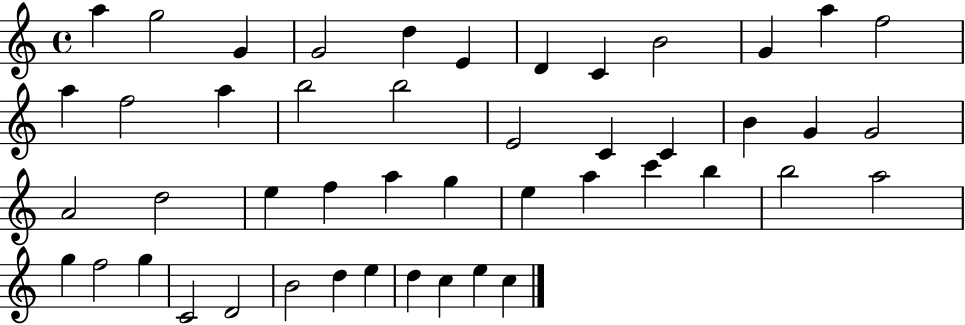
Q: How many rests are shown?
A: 0